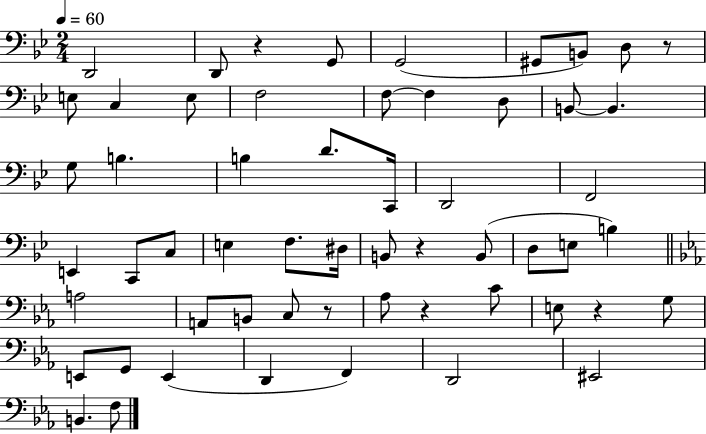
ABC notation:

X:1
T:
M:2/4
L:1/8
Q:1/4=60
K:Bb clef=bass
D,,4 | D,, z2 G,, | (G,,4 | ^G,, =B,,) D, z |
=E, C,2 =E, | F,4 | F,- F,2 D, | =B,,- =B,,3 |
G, =B,3 | =B,2 D3/2 C,,/2 | D,,4 | F,,4 |
=E,,2 C,, C, | =E,2 F,3/2 ^D,/2 | =B,, z2 (=B,, | D, =E, =B,2) ||
K:Eb clef=bass
=A,4 | =A,, =B,, C, z | A, z2 C | =E, z2 G, |
=E,, G,, (=E,,2 | D,,2 F,,2) | D,,4 | ^E,,4 |
=B,,3 F, |]